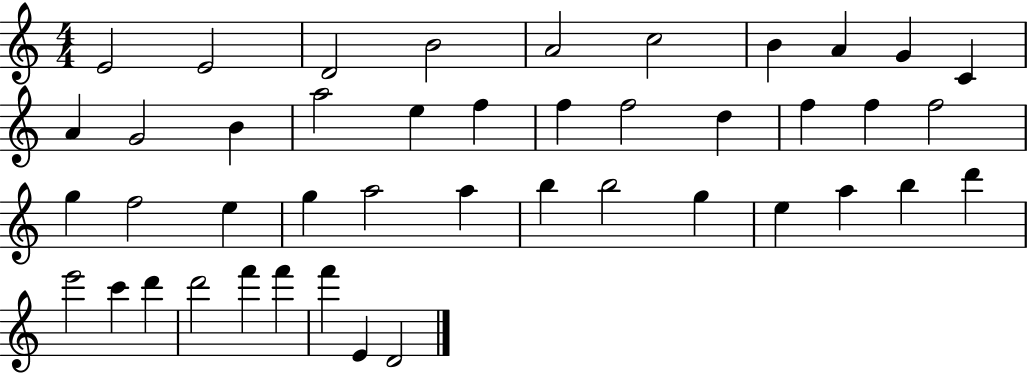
{
  \clef treble
  \numericTimeSignature
  \time 4/4
  \key c \major
  e'2 e'2 | d'2 b'2 | a'2 c''2 | b'4 a'4 g'4 c'4 | \break a'4 g'2 b'4 | a''2 e''4 f''4 | f''4 f''2 d''4 | f''4 f''4 f''2 | \break g''4 f''2 e''4 | g''4 a''2 a''4 | b''4 b''2 g''4 | e''4 a''4 b''4 d'''4 | \break e'''2 c'''4 d'''4 | d'''2 f'''4 f'''4 | f'''4 e'4 d'2 | \bar "|."
}